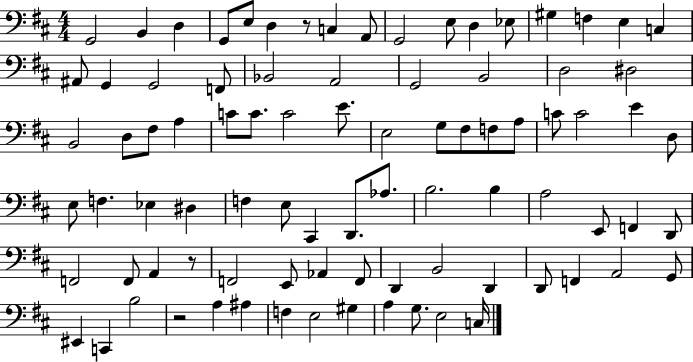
{
  \clef bass
  \numericTimeSignature
  \time 4/4
  \key d \major
  g,2 b,4 d4 | g,8 e8 d4 r8 c4 a,8 | g,2 e8 d4 ees8 | gis4 f4 e4 c4 | \break ais,8 g,4 g,2 f,8 | bes,2 a,2 | g,2 b,2 | d2 dis2 | \break b,2 d8 fis8 a4 | c'8 c'8. c'2 e'8. | e2 g8 fis8 f8 a8 | c'8 c'2 e'4 d8 | \break e8 f4. ees4 dis4 | f4 e8 cis,4 d,8. aes8. | b2. b4 | a2 e,8 f,4 d,8 | \break f,2 f,8 a,4 r8 | f,2 e,8 aes,4 f,8 | d,4 b,2 d,4 | d,8 f,4 a,2 g,8 | \break eis,4 c,4 b2 | r2 a4 ais4 | f4 e2 gis4 | a4 g8. e2 c16 | \break \bar "|."
}